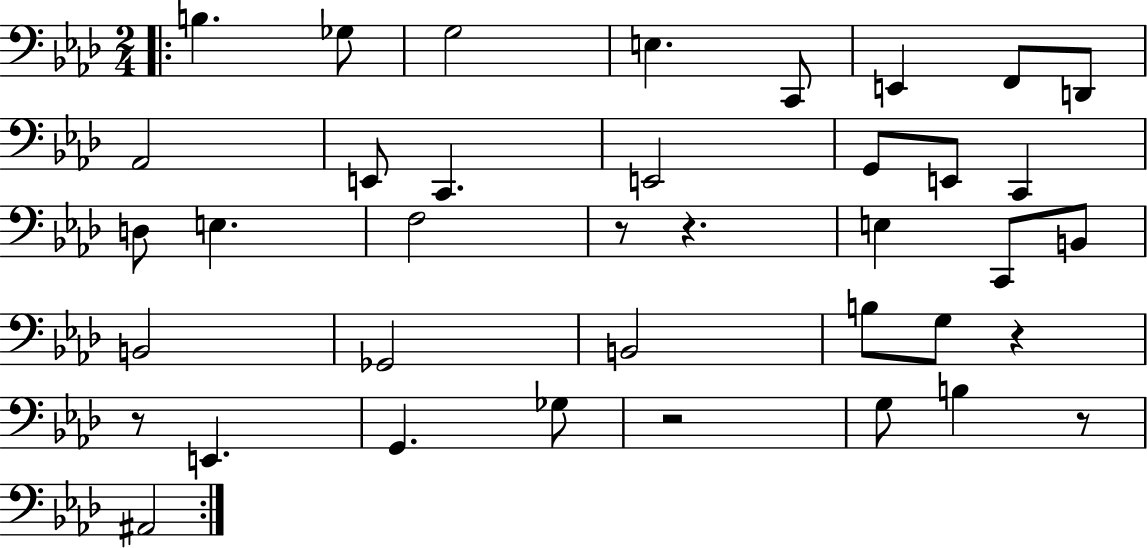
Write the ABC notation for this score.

X:1
T:
M:2/4
L:1/8
K:Ab clef=bass
|: =B,3 _G, | G,4 | =E,3 C,, | =E,,2 F,, =D,, |
A,,4 | =E,, C,,3 | =E,,4 | G,, =E,, C,,2 |
=D, =E,3 | F,4 | z z3 | =E,2 C,, =B,, |
=B,,4 | _G,,4 | =B,,4 | =B, G, z2 |
z =E,,3 | G,,3 _G, | z4 | G, =B,2 z |
^A,,4 :|